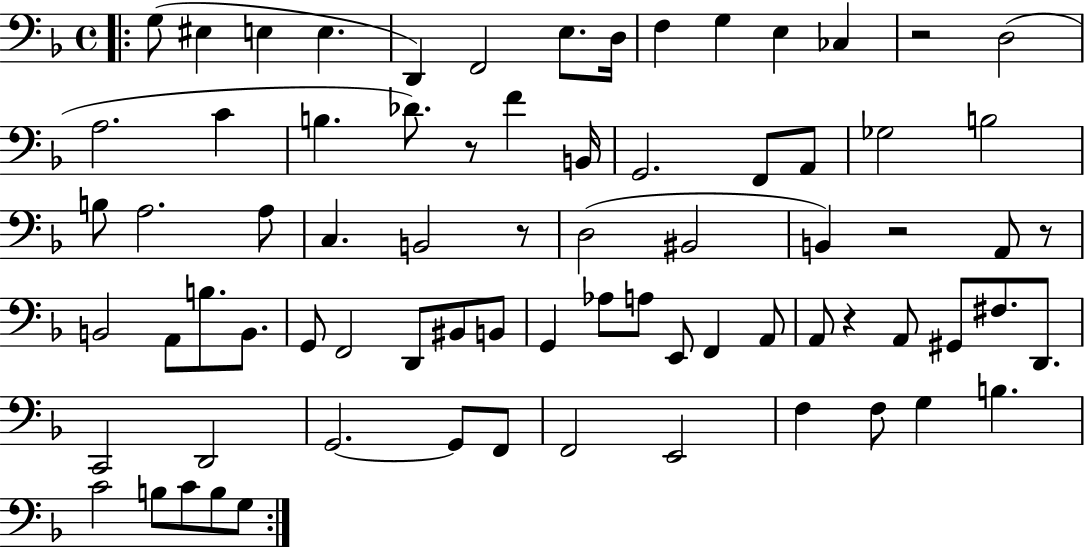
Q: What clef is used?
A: bass